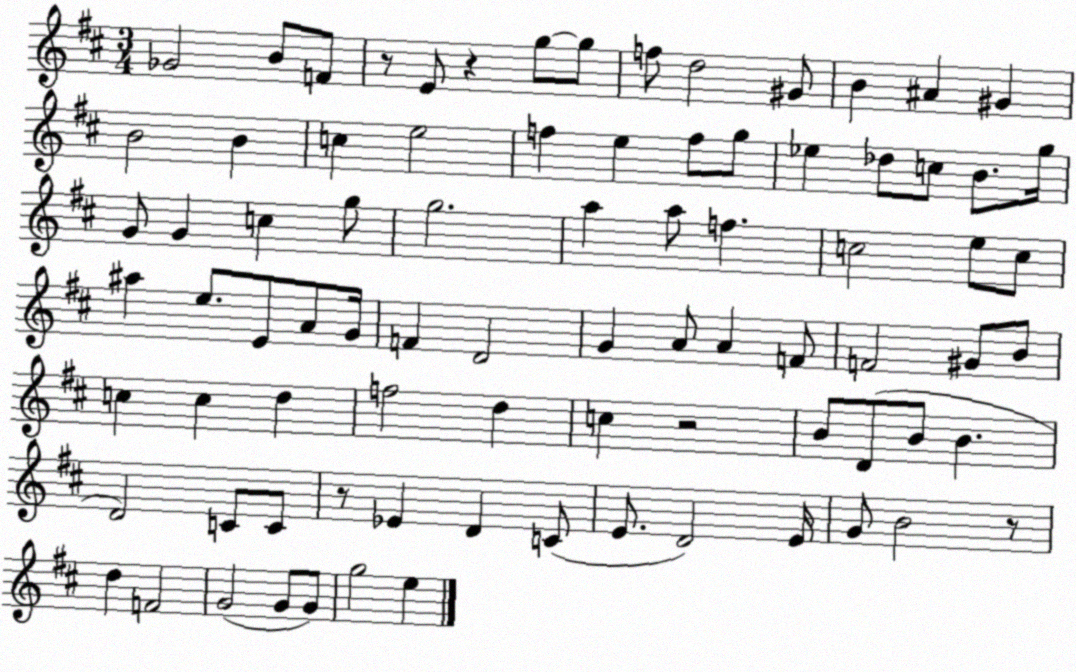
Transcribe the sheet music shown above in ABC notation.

X:1
T:
M:3/4
L:1/8
K:D
_G4 B =F | z E z2 g- g | =f d4 ^G | B2 ^A2 ^G2 |
B4 B2 | =c2 e4 | =f2 e2 =f g | _e2 _d =c B3/2 g/2 |
G G2 =c2 g | g6 | a2 a =f3 | =c4 e =c |
^a2 e3/2 E =A G/2 | =F2 D4 | G2 A A2 =F | =F4 ^G B |
=c2 =c2 d2 | =f4 d2 | =c2 z4 | B (D B B3 |
D4) =C =C | z _E2 D2 (=C | E3/2 D4) E/2 | G B4 z |
d2 =F4 | (G4 G G) | g4 e2 |]